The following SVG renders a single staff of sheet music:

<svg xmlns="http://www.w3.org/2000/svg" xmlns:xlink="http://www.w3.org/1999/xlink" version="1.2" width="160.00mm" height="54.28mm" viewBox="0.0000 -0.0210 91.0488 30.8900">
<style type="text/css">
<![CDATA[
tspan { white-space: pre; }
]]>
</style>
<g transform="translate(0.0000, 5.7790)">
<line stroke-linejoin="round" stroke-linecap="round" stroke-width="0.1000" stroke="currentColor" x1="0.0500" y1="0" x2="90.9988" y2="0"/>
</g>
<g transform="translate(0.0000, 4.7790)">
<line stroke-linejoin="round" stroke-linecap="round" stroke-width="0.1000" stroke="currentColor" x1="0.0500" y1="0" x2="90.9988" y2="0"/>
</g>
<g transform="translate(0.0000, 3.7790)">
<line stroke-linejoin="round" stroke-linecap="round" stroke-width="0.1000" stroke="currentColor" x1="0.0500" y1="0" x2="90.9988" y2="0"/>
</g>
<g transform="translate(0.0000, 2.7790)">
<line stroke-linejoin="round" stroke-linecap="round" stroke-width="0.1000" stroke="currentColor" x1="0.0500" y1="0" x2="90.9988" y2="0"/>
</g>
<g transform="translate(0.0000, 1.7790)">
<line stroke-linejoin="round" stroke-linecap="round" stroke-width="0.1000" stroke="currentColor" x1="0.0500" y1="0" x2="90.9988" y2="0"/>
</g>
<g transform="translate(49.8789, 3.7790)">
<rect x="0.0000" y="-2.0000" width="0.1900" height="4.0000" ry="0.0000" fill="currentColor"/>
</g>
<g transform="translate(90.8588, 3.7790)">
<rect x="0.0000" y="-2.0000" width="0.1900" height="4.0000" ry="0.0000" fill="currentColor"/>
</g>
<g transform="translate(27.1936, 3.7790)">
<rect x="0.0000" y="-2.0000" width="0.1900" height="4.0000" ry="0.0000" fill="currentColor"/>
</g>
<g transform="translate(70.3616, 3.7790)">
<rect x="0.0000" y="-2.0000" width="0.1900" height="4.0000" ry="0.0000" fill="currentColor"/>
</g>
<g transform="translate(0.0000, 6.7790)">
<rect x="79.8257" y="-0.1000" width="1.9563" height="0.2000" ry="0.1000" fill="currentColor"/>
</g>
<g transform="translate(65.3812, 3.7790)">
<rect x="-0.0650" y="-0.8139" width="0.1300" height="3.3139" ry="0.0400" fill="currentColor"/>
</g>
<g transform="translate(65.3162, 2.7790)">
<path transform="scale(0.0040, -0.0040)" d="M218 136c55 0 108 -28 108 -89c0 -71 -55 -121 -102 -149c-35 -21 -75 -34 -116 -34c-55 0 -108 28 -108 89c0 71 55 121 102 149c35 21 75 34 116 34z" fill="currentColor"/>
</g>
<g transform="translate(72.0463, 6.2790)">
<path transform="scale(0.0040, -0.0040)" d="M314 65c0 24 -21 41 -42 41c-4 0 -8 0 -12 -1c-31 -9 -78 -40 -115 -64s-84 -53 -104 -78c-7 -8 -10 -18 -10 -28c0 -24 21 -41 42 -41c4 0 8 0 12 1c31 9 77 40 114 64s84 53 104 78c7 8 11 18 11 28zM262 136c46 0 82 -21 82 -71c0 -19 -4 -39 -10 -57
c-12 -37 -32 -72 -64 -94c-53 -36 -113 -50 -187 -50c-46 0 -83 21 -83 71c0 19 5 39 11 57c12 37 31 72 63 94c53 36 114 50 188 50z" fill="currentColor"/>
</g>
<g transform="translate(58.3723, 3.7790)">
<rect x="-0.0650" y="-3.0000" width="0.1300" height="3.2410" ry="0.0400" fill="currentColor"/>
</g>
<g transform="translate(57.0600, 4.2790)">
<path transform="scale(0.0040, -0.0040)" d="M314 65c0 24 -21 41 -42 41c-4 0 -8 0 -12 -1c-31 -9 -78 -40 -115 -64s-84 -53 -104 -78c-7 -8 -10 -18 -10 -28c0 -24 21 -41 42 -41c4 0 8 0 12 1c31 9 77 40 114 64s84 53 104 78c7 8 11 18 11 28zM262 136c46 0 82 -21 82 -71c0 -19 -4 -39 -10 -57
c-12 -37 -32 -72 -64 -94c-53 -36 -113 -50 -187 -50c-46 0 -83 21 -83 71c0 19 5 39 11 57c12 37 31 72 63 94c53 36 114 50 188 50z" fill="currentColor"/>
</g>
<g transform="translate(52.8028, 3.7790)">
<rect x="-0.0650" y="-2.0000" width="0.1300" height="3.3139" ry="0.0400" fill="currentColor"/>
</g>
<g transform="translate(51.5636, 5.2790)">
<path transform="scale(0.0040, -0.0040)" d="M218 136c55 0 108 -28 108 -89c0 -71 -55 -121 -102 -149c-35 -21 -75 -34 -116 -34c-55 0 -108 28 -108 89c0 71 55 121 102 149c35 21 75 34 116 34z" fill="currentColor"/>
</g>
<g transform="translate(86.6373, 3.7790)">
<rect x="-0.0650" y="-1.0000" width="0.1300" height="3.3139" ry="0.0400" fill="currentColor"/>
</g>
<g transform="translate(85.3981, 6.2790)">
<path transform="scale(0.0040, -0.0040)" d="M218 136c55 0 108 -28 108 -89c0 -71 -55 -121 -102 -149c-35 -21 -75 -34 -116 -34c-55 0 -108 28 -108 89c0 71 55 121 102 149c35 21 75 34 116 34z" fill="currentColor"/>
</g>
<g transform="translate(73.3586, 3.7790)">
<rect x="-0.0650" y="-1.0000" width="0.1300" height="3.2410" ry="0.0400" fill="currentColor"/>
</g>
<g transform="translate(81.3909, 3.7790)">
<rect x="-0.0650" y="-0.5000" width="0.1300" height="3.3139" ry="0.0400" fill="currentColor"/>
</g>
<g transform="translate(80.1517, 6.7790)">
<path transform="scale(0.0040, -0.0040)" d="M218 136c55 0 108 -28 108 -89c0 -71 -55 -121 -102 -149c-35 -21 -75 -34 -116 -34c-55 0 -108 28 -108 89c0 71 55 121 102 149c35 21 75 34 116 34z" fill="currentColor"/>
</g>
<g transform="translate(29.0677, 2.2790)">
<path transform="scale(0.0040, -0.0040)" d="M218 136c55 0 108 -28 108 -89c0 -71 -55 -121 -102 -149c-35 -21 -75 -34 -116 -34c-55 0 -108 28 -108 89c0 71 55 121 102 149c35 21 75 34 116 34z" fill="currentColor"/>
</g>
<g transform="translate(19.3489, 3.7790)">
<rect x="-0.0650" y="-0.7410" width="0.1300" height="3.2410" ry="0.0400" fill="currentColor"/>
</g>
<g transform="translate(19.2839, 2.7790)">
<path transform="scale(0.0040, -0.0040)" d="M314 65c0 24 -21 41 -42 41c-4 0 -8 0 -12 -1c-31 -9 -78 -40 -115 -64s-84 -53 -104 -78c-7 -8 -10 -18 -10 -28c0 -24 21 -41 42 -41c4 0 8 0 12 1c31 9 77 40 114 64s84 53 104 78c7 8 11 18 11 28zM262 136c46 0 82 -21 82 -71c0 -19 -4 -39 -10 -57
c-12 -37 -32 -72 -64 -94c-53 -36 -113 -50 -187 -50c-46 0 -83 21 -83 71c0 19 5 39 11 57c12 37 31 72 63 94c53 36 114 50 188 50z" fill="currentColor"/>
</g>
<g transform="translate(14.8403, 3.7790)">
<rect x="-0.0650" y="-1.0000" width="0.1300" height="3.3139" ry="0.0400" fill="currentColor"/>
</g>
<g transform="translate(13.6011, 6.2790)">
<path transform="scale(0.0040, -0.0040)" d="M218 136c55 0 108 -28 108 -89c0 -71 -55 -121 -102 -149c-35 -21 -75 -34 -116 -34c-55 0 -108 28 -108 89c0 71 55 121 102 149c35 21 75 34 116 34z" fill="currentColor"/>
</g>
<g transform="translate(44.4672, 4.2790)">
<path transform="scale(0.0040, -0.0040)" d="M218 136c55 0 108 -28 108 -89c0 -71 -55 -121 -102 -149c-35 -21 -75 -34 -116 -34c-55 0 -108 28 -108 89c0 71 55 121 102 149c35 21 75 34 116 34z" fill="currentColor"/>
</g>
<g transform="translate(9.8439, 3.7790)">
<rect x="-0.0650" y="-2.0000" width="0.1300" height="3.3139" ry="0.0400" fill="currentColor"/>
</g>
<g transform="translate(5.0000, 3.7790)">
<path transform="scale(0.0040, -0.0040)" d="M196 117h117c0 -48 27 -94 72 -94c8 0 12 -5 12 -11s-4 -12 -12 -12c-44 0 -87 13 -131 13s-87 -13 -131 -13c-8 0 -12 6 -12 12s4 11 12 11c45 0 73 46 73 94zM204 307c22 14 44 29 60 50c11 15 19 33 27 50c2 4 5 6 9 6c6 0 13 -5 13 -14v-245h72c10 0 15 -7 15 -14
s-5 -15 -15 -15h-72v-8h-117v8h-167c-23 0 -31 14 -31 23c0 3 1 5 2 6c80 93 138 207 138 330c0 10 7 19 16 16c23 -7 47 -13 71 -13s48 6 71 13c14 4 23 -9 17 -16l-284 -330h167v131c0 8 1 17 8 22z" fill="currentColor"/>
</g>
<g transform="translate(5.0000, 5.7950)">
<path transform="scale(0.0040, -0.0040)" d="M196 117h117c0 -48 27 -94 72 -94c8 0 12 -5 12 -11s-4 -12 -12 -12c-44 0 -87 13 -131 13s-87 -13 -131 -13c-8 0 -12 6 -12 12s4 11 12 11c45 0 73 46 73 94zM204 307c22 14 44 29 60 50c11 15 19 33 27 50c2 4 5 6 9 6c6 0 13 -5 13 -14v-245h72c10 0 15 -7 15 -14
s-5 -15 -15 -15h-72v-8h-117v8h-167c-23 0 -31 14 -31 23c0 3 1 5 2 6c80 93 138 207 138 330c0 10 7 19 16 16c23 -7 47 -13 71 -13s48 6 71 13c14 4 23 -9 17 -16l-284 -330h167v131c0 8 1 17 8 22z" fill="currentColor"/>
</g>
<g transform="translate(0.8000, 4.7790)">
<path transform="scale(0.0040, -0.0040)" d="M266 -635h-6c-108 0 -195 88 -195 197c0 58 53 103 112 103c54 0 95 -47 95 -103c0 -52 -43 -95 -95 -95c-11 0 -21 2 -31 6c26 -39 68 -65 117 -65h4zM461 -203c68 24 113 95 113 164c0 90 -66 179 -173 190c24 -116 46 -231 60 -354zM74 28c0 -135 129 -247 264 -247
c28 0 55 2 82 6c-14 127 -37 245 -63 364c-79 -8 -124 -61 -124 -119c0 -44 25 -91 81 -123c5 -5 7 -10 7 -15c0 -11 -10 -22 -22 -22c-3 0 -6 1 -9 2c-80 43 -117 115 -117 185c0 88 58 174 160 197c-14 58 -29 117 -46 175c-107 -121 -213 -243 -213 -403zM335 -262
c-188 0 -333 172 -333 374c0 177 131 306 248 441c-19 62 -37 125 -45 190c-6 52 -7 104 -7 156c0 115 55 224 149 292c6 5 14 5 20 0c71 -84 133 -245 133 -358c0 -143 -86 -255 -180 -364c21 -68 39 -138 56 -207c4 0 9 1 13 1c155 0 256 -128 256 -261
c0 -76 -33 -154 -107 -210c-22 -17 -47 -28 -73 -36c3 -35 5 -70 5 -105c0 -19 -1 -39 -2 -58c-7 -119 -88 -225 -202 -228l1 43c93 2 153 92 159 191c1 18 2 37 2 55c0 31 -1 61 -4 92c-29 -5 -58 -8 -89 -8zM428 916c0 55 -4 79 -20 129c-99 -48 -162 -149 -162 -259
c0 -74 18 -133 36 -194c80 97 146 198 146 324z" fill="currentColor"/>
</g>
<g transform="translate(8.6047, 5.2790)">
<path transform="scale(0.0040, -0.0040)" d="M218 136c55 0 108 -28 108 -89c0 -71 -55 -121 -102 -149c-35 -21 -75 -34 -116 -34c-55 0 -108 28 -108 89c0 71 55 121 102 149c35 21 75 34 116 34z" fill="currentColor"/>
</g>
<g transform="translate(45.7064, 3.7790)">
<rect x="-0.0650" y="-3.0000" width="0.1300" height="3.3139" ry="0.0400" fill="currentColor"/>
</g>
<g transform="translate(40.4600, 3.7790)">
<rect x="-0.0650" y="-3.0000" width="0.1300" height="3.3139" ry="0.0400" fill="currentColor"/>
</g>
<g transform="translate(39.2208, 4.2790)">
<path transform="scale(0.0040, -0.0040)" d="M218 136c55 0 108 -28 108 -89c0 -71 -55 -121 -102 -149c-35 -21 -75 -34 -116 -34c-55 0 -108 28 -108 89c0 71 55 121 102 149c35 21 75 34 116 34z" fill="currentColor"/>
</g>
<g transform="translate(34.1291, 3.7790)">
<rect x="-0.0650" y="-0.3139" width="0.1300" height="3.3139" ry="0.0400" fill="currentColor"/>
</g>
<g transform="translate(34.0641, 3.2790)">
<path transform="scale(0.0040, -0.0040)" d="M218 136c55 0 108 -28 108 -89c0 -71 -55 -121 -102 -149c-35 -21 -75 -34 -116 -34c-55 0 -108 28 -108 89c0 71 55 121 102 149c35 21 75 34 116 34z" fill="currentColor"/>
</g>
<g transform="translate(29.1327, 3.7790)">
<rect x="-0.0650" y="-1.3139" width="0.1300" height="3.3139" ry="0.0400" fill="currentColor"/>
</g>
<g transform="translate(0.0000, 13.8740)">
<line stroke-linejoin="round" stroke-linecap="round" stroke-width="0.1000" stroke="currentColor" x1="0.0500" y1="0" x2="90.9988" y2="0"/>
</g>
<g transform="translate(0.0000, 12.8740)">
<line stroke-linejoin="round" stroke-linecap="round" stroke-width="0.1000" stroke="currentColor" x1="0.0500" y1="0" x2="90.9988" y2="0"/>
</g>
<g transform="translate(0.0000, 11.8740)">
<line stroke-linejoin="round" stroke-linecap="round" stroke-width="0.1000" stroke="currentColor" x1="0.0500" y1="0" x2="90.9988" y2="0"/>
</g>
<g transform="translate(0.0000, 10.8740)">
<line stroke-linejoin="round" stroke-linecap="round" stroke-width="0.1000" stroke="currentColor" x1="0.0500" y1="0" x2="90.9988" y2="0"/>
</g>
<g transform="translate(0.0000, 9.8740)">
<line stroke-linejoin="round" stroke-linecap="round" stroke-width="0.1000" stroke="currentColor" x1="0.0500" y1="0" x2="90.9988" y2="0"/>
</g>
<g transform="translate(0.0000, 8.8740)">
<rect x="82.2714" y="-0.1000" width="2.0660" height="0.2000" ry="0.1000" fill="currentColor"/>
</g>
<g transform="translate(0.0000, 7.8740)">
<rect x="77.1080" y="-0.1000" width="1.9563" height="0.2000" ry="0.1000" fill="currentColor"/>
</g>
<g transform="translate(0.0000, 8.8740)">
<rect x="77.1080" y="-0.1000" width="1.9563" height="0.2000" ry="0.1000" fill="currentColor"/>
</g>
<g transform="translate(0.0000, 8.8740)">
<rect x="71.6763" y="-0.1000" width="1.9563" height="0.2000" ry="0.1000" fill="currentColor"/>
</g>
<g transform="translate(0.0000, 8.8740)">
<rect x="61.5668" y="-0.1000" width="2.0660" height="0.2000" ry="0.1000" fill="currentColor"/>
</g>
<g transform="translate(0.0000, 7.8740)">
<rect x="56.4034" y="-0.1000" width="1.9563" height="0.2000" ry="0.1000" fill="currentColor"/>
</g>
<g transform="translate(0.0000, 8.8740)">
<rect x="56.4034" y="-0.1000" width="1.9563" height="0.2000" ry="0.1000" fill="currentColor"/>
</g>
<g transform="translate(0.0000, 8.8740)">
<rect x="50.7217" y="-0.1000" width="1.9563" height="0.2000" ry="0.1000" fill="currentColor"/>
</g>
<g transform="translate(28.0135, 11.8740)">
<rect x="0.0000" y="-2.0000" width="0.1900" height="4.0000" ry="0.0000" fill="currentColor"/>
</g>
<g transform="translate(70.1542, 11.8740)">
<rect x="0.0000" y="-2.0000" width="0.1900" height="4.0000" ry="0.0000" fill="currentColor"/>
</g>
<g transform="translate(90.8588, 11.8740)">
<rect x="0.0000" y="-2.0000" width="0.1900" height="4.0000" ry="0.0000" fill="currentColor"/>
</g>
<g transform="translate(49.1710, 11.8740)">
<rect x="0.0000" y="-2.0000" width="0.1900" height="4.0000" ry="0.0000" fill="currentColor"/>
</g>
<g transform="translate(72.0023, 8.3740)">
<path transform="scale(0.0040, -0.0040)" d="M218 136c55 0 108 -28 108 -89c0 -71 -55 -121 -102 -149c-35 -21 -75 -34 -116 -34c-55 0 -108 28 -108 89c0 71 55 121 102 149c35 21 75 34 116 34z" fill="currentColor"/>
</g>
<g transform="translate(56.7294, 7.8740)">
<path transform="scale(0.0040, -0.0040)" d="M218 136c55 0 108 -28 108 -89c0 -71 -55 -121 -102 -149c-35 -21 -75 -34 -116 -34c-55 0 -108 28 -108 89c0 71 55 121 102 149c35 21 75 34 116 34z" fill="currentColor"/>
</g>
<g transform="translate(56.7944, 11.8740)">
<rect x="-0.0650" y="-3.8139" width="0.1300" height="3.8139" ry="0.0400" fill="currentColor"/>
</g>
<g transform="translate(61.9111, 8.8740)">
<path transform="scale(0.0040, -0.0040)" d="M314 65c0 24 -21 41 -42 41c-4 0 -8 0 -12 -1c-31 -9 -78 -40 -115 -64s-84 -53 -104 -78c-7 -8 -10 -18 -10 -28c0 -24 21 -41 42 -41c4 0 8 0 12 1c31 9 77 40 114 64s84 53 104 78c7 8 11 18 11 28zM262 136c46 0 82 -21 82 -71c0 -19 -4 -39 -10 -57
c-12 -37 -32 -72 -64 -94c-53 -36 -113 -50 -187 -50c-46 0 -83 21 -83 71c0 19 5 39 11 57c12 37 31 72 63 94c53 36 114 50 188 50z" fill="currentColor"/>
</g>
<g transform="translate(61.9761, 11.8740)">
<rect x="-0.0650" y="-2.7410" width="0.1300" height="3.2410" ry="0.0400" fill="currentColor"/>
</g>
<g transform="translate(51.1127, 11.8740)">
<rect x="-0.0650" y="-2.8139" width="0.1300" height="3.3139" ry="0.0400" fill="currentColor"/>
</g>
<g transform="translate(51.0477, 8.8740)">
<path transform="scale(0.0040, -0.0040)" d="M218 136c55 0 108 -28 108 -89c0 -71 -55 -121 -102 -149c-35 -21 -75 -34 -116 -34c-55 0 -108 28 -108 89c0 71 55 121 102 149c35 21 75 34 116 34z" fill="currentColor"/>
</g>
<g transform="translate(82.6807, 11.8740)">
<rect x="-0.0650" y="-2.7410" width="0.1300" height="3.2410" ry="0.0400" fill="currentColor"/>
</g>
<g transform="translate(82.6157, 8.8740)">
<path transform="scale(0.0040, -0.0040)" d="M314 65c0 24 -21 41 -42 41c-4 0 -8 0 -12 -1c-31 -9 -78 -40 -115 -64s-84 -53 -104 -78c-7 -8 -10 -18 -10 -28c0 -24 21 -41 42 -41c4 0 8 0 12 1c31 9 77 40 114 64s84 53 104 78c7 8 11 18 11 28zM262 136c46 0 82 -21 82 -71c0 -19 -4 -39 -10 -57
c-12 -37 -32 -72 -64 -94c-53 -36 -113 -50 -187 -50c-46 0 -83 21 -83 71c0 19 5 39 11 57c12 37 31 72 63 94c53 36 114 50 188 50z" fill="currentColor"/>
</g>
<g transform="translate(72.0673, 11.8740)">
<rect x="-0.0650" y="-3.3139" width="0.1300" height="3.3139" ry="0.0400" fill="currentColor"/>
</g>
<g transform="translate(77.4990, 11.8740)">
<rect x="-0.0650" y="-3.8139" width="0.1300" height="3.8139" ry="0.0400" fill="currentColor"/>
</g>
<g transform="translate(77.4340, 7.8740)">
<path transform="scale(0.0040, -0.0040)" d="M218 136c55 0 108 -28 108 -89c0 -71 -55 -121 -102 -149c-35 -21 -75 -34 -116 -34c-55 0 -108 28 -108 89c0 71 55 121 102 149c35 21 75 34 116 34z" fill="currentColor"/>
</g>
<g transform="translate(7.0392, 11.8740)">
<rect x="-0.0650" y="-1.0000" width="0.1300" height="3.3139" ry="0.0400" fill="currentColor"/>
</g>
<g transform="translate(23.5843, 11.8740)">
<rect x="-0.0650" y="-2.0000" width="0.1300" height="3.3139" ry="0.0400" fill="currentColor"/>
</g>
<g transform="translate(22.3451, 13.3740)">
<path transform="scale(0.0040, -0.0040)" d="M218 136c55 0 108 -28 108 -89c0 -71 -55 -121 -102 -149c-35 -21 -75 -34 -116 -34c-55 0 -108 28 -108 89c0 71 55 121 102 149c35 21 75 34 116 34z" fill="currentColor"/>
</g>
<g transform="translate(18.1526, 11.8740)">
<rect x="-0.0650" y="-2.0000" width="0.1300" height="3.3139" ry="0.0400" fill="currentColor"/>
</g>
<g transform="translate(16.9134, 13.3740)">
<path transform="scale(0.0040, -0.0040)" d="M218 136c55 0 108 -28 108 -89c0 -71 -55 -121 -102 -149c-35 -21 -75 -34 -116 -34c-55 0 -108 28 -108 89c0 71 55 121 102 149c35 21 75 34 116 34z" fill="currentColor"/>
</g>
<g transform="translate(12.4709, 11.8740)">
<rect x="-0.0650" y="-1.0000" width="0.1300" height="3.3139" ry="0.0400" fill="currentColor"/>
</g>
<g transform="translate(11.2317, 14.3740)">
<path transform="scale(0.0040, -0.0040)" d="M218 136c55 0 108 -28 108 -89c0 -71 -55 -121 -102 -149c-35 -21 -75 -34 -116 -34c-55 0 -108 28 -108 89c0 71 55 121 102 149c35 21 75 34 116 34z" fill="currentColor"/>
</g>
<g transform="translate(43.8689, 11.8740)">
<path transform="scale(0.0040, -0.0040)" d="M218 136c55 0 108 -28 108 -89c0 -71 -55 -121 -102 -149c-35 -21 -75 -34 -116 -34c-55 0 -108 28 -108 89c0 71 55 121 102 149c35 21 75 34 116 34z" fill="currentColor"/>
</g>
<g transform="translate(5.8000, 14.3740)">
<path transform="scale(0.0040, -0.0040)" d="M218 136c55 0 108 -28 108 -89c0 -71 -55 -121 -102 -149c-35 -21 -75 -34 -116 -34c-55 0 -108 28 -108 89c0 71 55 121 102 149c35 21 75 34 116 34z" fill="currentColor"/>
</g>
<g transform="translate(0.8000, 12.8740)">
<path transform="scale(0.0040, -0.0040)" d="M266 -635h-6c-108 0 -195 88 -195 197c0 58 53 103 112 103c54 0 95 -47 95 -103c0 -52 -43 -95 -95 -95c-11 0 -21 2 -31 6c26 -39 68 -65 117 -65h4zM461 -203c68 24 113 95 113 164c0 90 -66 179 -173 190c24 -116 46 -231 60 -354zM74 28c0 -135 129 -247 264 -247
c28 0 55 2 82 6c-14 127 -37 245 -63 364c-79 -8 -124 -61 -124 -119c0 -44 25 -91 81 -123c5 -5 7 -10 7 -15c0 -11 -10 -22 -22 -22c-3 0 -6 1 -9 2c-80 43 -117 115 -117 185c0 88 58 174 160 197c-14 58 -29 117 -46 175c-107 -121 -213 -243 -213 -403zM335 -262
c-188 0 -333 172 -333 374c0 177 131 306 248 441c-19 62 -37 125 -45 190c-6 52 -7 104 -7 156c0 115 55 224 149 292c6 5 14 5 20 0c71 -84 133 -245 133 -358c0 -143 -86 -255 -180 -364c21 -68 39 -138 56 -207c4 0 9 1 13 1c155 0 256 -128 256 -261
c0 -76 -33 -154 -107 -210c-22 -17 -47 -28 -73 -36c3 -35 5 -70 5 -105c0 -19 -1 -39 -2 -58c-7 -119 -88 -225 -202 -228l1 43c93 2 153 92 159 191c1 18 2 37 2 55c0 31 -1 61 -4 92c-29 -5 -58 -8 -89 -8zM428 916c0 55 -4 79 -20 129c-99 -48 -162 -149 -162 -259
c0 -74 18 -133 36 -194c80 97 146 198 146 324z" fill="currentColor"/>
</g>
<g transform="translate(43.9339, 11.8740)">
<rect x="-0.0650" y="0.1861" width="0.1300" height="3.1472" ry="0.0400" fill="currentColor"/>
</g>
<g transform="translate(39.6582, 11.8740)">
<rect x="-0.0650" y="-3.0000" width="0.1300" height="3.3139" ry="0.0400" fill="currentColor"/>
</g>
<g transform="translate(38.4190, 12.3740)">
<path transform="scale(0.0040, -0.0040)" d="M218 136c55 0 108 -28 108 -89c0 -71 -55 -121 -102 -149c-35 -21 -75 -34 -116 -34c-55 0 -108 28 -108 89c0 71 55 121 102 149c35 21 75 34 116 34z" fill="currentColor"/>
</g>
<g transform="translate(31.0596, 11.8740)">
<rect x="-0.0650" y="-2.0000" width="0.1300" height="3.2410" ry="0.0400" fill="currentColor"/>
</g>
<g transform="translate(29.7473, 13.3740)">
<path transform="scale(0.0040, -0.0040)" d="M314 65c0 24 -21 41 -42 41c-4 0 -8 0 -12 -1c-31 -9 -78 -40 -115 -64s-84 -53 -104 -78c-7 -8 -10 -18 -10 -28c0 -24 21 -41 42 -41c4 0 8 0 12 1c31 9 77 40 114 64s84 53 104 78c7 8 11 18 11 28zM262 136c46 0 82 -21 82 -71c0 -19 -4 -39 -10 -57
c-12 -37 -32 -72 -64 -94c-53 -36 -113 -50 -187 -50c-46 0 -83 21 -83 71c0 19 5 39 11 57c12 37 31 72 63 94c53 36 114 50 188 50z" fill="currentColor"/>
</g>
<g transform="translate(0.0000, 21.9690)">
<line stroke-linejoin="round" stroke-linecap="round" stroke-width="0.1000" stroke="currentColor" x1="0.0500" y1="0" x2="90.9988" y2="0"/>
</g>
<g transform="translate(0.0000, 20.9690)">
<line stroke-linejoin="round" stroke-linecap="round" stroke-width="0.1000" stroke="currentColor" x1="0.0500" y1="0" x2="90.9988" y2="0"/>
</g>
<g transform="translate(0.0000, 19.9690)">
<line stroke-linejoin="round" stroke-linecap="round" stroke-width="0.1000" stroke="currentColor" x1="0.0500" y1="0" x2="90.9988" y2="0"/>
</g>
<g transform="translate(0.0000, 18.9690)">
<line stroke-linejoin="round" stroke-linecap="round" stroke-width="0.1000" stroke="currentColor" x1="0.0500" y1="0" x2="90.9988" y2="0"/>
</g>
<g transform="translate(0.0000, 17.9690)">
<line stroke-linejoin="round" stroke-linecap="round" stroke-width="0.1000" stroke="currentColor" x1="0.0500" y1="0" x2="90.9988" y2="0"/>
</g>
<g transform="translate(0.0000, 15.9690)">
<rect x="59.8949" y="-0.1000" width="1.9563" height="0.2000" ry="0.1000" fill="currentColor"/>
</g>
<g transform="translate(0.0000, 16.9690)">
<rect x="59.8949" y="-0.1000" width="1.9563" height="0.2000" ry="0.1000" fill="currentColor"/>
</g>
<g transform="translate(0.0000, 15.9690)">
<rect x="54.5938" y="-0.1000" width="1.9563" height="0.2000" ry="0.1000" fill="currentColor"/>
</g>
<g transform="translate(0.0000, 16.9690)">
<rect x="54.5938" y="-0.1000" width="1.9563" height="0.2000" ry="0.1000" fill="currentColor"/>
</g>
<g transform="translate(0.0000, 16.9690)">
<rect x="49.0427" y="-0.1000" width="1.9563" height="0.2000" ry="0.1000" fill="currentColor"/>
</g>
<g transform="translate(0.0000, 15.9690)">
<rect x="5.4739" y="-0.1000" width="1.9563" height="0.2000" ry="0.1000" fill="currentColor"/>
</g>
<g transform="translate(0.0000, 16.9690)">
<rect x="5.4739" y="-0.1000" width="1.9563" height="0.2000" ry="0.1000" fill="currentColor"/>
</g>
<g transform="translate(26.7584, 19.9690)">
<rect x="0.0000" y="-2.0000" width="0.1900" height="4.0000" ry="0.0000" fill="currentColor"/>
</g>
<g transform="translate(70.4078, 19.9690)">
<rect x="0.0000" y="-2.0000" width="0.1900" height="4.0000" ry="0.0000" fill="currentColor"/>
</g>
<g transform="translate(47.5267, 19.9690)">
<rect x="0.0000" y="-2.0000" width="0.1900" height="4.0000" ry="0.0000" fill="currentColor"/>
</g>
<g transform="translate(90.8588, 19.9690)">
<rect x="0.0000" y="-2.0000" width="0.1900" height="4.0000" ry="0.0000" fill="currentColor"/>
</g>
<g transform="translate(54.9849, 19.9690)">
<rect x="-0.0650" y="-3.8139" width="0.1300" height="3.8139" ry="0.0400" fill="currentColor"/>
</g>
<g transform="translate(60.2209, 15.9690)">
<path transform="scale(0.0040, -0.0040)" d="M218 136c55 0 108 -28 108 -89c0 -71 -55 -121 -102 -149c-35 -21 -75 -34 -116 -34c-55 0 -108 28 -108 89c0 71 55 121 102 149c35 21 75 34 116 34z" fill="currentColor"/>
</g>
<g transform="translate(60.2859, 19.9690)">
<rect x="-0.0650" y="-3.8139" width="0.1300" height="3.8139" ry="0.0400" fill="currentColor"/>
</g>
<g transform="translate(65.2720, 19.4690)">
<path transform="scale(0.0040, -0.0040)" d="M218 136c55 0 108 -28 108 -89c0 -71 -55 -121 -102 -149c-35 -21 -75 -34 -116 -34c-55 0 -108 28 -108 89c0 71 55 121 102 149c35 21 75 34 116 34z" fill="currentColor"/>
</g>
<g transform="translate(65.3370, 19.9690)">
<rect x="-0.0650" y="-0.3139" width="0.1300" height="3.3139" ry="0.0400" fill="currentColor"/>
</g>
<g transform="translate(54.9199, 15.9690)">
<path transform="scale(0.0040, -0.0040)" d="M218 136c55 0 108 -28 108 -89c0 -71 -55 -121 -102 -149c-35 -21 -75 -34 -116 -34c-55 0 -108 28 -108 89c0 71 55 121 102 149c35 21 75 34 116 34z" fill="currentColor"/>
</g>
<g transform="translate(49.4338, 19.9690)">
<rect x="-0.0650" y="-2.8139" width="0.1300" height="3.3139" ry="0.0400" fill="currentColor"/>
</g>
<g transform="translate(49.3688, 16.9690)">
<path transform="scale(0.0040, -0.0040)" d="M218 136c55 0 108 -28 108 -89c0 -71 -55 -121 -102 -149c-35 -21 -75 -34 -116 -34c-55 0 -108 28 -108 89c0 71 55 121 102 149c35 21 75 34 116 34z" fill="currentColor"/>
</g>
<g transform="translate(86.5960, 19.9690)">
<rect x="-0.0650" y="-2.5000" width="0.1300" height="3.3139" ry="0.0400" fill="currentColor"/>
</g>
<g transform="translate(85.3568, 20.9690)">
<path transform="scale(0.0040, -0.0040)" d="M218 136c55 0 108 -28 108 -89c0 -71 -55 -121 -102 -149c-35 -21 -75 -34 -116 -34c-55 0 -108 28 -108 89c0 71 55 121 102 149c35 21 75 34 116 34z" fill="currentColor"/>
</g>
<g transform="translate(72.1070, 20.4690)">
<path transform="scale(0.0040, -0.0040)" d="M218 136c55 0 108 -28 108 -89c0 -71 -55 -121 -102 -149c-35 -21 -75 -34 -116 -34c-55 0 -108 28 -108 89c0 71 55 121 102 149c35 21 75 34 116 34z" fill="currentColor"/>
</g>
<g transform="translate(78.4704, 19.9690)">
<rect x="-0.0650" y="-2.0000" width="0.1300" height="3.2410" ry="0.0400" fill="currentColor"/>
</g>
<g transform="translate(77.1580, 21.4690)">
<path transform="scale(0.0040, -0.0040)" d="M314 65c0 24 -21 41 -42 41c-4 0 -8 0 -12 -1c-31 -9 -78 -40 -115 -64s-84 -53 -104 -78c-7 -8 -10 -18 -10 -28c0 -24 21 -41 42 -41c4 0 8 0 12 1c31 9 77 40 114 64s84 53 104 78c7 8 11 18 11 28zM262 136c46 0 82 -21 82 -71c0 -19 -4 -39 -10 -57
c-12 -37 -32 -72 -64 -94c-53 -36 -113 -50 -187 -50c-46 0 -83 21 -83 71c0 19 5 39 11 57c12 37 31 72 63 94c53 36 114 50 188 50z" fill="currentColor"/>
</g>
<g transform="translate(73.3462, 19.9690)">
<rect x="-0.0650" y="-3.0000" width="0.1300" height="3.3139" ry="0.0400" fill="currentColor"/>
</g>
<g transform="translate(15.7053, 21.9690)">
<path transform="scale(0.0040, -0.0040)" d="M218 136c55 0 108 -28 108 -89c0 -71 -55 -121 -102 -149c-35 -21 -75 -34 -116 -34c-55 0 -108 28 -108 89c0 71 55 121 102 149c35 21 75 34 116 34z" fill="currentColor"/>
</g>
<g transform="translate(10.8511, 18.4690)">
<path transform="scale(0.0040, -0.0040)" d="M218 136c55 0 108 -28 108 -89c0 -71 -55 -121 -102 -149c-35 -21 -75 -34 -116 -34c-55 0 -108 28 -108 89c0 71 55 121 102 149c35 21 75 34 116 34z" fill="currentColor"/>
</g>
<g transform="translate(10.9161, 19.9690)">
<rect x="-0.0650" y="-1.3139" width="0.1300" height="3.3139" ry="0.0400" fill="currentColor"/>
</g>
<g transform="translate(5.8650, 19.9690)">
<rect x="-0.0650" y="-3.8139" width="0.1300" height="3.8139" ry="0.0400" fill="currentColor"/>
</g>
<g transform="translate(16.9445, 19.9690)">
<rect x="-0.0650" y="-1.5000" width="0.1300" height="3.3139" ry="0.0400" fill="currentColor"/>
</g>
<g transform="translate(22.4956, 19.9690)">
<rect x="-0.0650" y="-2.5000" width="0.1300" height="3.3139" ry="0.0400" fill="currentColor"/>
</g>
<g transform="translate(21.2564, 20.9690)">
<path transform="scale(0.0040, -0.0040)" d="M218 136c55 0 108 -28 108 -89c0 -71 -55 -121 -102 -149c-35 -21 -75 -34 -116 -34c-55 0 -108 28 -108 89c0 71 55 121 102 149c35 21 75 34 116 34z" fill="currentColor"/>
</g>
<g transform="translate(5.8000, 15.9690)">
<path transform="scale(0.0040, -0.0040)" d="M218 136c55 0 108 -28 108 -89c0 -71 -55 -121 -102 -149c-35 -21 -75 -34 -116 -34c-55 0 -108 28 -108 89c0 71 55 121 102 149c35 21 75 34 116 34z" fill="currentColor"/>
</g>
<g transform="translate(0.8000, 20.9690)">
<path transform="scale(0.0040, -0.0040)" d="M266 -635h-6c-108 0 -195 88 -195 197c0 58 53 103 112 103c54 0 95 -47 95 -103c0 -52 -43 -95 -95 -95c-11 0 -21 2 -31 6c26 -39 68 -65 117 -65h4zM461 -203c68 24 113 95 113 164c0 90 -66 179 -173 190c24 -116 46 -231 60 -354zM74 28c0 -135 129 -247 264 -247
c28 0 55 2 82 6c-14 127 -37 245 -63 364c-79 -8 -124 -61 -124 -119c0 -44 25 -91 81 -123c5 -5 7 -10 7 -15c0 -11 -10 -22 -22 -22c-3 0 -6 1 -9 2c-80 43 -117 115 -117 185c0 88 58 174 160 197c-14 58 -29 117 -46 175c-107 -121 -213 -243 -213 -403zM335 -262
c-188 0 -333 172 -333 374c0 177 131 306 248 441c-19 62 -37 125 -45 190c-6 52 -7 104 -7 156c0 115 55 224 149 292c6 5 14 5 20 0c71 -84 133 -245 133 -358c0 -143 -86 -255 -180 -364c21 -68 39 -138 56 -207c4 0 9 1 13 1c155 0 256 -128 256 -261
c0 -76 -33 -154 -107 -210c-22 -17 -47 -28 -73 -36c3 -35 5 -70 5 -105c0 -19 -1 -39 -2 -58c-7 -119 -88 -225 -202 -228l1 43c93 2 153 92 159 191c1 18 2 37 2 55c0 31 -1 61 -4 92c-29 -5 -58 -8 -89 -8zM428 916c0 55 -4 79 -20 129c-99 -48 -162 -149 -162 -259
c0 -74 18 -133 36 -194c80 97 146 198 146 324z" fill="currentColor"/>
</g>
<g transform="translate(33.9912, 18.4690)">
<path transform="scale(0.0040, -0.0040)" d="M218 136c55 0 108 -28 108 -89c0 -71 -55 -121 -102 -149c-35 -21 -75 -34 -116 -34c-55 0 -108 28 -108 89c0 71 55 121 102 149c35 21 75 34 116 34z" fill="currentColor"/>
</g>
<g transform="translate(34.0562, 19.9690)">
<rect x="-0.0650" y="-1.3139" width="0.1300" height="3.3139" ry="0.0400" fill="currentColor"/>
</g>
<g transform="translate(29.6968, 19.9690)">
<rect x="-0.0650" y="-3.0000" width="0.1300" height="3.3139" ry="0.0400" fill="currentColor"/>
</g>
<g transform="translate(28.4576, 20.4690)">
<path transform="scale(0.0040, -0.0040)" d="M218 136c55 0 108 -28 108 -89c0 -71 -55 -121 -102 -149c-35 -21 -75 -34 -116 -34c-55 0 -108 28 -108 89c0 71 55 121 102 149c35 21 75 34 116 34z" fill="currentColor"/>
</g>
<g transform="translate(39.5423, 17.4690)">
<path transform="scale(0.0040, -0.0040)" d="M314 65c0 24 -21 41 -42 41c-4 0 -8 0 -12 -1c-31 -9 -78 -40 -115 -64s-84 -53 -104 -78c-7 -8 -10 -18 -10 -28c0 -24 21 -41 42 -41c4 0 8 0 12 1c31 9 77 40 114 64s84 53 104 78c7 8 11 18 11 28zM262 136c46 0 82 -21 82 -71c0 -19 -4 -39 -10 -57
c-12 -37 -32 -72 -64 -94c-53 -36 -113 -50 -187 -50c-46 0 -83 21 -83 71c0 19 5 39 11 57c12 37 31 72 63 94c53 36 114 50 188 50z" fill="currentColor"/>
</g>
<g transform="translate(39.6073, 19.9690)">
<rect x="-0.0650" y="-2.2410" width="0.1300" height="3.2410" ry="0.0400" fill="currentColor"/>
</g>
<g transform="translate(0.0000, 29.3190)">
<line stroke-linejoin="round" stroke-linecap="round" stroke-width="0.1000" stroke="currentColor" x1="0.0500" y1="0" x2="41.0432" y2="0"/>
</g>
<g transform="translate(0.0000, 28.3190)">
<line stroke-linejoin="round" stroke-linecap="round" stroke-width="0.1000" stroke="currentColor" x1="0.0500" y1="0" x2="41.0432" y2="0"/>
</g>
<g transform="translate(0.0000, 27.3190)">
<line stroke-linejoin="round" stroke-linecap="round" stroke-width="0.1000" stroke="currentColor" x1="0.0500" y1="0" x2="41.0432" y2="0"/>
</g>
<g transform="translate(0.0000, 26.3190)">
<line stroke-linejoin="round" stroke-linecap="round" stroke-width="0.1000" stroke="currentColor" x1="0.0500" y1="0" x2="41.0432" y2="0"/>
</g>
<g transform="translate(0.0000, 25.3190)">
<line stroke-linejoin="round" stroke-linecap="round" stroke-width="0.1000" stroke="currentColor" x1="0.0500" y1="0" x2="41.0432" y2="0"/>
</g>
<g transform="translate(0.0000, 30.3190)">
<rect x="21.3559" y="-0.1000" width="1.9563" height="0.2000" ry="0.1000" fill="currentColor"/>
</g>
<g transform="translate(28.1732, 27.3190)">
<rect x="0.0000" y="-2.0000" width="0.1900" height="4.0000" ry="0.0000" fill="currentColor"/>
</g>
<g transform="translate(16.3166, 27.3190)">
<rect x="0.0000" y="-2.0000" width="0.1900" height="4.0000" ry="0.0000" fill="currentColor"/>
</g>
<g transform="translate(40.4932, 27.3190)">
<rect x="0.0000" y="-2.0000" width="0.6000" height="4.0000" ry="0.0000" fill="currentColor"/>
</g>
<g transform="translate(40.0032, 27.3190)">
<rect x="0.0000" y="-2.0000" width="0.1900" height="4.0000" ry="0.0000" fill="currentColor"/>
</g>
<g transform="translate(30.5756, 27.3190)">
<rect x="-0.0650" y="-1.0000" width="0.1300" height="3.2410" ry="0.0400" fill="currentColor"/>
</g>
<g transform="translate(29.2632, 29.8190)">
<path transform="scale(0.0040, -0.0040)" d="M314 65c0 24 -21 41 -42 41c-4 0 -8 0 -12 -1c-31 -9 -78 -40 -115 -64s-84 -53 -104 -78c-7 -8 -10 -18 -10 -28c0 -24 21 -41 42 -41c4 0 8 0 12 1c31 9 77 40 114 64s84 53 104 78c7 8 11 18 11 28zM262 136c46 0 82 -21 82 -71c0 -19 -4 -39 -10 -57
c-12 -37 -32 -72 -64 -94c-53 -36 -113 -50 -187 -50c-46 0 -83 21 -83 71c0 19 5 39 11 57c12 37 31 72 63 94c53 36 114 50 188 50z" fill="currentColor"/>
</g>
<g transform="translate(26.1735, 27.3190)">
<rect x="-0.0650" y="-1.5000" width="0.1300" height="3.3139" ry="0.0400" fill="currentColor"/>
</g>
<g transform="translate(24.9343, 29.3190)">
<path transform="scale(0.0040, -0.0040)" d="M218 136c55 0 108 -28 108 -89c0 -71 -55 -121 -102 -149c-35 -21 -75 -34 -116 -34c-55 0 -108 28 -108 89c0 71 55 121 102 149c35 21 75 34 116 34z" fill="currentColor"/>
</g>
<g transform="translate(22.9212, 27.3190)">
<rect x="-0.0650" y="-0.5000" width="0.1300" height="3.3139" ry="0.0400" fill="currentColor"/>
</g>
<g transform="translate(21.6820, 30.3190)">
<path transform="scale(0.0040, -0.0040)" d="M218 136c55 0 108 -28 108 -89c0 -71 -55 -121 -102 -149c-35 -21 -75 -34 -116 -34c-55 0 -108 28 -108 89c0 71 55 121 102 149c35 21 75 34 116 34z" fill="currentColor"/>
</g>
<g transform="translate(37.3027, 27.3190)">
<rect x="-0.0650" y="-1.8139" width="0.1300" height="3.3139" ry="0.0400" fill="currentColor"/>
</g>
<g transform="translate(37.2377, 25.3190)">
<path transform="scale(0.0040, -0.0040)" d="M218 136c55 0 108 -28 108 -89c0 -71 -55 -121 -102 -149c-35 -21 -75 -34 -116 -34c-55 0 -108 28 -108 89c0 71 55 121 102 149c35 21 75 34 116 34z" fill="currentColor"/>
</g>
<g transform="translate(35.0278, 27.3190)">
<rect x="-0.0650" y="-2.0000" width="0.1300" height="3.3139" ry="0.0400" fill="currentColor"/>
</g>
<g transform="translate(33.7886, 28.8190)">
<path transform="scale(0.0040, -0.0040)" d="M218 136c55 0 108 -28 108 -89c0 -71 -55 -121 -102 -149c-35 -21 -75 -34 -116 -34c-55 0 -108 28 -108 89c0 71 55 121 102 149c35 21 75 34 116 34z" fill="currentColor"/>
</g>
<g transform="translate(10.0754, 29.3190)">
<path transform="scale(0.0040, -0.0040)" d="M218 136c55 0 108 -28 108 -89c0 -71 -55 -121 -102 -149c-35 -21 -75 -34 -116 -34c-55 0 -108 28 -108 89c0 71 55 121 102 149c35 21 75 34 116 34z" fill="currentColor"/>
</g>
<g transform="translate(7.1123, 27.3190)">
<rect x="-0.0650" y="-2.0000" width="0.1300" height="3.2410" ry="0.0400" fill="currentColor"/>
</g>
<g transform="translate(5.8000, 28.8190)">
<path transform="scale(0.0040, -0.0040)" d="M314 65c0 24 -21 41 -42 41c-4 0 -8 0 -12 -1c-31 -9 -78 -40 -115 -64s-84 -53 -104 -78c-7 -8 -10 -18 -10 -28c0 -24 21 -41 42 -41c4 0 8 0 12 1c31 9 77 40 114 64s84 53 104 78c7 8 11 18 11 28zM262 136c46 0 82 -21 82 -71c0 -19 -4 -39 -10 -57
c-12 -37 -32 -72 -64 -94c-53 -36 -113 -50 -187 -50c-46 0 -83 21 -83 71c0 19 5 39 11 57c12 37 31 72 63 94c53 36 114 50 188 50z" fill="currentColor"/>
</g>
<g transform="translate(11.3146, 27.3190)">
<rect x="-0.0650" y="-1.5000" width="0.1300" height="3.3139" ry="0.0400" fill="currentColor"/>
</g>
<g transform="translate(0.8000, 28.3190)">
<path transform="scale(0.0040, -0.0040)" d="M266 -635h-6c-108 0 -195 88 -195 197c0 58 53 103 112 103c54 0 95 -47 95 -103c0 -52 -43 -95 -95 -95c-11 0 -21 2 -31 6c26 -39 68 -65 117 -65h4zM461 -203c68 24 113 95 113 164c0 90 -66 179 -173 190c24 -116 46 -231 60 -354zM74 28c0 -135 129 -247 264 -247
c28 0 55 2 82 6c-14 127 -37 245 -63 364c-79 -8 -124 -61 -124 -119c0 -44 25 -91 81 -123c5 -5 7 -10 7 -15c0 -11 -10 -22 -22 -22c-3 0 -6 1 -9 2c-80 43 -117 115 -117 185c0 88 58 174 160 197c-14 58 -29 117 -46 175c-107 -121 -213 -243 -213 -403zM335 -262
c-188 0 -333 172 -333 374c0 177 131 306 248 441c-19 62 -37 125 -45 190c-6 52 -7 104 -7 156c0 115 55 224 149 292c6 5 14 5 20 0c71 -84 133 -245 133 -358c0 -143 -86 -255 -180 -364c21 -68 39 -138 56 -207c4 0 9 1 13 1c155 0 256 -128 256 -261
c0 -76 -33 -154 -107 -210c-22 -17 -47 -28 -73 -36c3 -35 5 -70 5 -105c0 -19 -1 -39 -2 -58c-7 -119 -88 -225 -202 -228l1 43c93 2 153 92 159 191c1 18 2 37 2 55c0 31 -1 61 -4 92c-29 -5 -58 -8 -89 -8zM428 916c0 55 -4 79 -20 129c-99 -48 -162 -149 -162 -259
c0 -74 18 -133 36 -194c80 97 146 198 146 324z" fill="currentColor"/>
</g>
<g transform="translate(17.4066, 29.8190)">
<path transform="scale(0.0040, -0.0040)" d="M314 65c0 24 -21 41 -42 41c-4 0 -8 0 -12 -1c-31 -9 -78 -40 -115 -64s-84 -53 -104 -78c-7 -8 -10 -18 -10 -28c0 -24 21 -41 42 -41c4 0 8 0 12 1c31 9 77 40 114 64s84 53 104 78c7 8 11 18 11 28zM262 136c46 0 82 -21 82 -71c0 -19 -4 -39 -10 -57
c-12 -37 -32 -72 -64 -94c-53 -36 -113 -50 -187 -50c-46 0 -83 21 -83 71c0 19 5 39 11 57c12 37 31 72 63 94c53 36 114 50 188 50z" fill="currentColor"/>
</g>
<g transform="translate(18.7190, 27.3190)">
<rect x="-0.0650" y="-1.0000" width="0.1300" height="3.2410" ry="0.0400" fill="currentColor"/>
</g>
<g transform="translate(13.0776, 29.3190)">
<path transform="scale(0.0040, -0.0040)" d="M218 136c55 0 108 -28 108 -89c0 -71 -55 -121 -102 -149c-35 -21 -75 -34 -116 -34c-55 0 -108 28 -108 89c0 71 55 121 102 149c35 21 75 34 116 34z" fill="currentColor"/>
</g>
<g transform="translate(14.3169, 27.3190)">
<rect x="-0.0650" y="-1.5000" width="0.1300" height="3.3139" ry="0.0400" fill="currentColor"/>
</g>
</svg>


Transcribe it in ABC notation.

X:1
T:
M:4/4
L:1/8
K:C
F2 D2 d4 | e2 c2 A2 A2 | F2 A4 d2 | D4 C2 D2 |
D2 D2 F2 F2 | F4 A2 B2 | a2 c'2 a4 | b2 c'2 a4 |
c'2 e2 E2 G2 | A2 e2 g4 | a2 c'2 c'2 c2 | A2 F4 G2 |
F4 E2 E2 | D4 C2 E2 | D4 F2 f2 |]